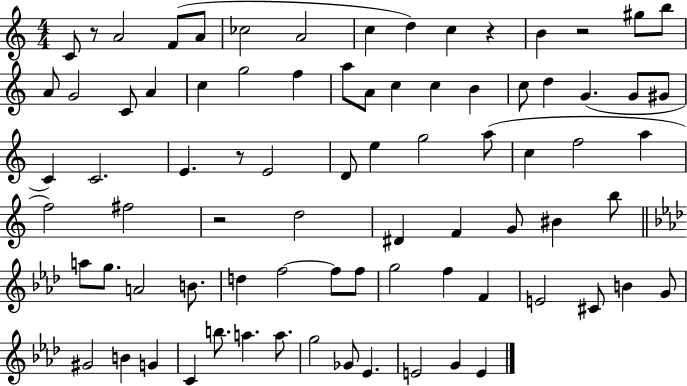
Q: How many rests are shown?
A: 5